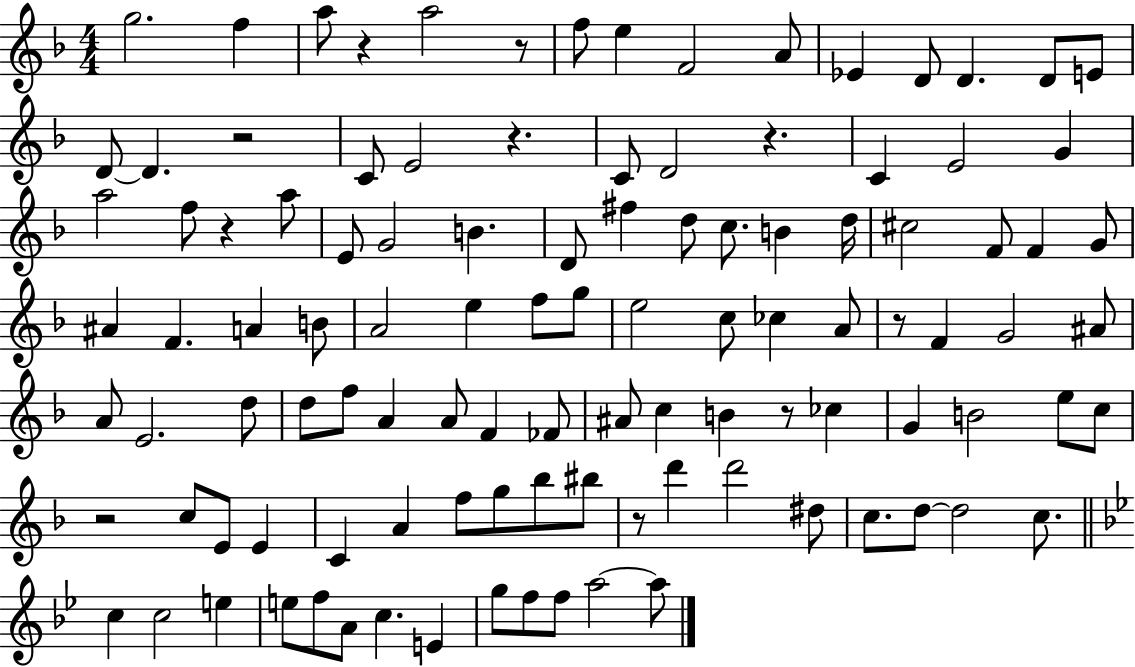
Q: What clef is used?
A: treble